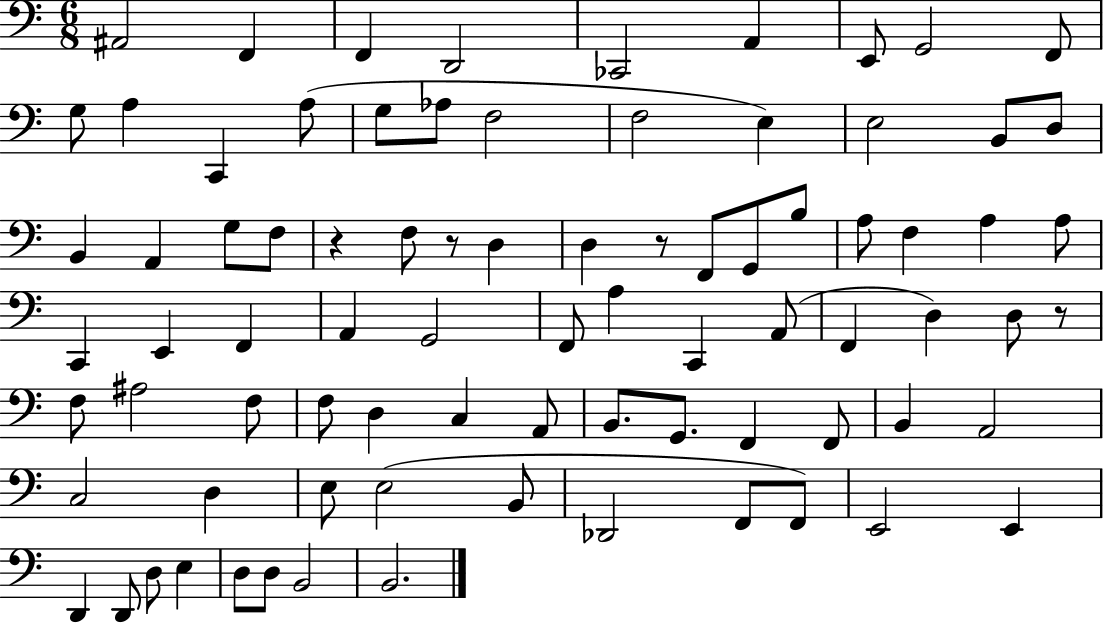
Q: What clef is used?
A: bass